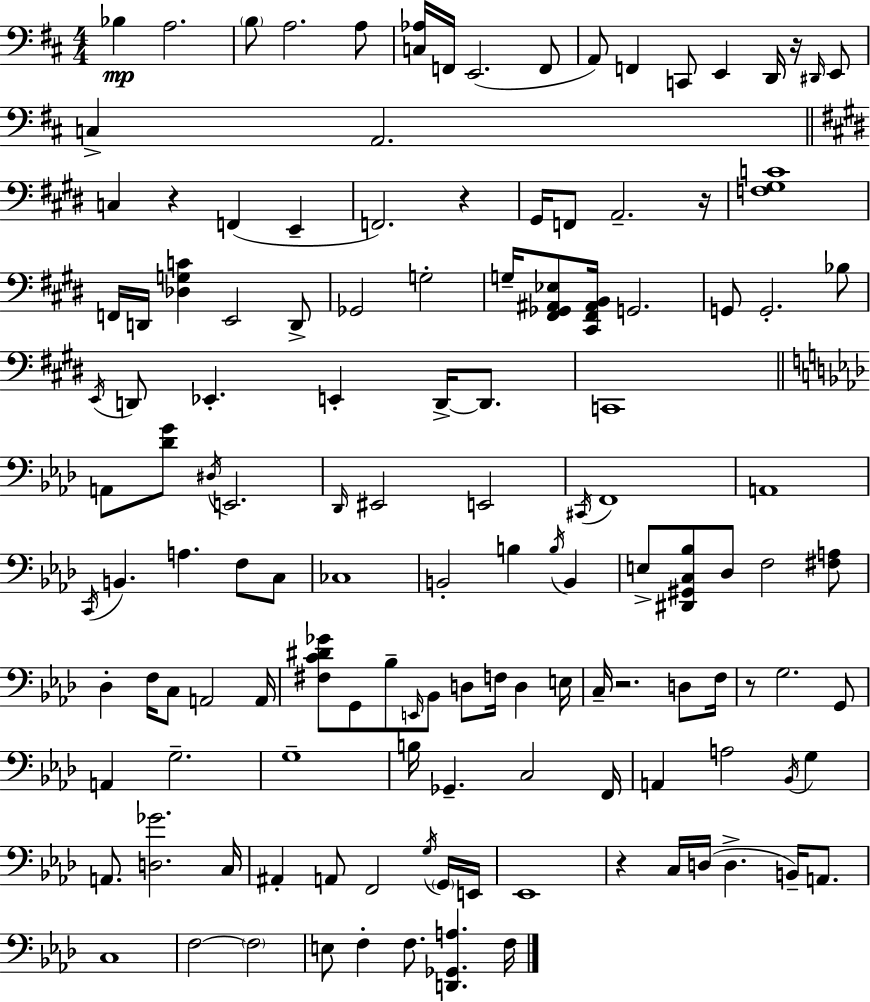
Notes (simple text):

Bb3/q A3/h. B3/e A3/h. A3/e [C3,Ab3]/s F2/s E2/h. F2/e A2/e F2/q C2/e E2/q D2/s R/s {D#2/s} E2/e C3/q A2/h. C3/q R/q F2/q E2/q F2/h. R/q G#2/s F2/e A2/h. R/s [F3,G#3,C4]/w F2/s D2/s [Db3,G3,C4]/q E2/h D2/e Gb2/h G3/h G3/s [F#2,Gb2,A#2,Eb3]/e [C#2,F#2,A#2,B2]/s G2/h. G2/e G2/h. Bb3/e {E2/s} D2/e Eb2/q. E2/q D2/s D2/e. C2/w A2/e [Db4,G4]/e {D#3/s} E2/h. {Db2/s} E#2/h E2/h {C#2/s} F2/w A2/w {C2/s} B2/q. A3/q. F3/e C3/e Cb3/w B2/h B3/q {B3/s} B2/q E3/e [D#2,G#2,C3,Bb3]/e Db3/e F3/h [F#3,A3]/e Db3/q F3/s C3/e A2/h A2/s [F#3,C4,D#4,Gb4]/e G2/e Bb3/e {E2/s} Bb2/e D3/e F3/s D3/q E3/s C3/s R/h. D3/e F3/s R/e G3/h. G2/e A2/q G3/h. G3/w B3/s Gb2/q. C3/h F2/s A2/q A3/h {Bb2/s} G3/q A2/e. [D3,Gb4]/h. C3/s A#2/q A2/e F2/h {G3/s} G2/s E2/s Eb2/w R/q C3/s D3/s D3/q. B2/s A2/e. C3/w F3/h F3/h E3/e F3/q F3/e. [D2,Gb2,A3]/q. F3/s